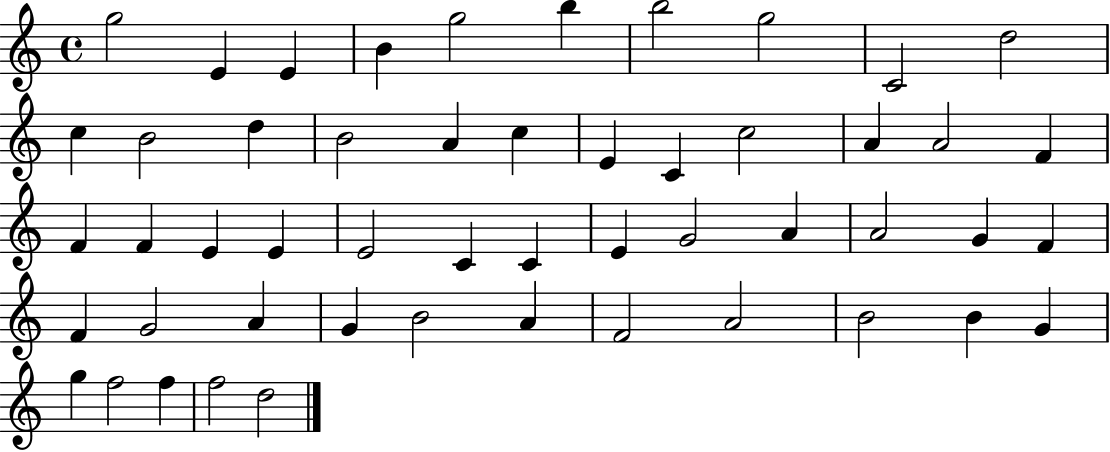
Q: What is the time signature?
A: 4/4